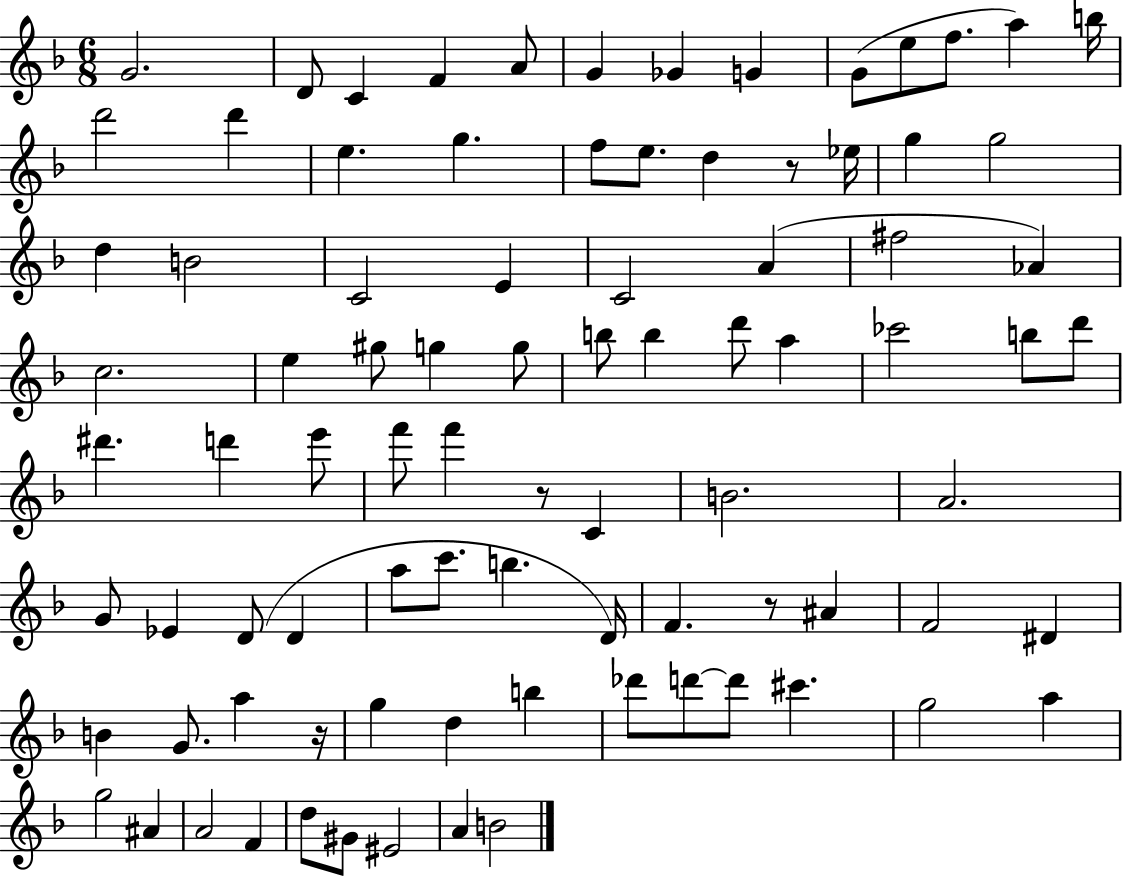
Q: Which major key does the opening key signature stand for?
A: F major